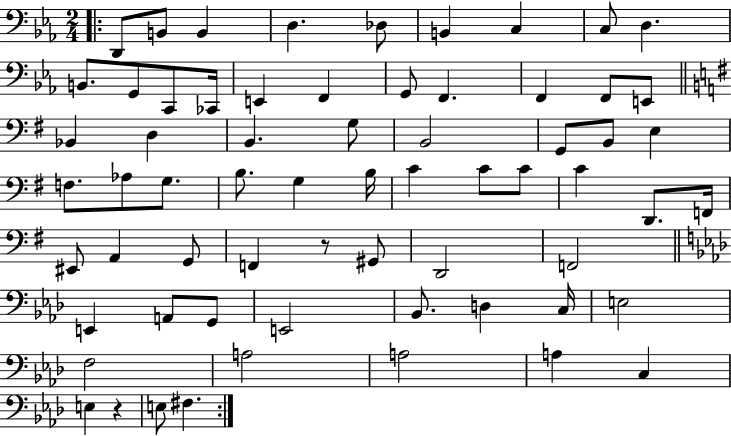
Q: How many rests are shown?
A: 2